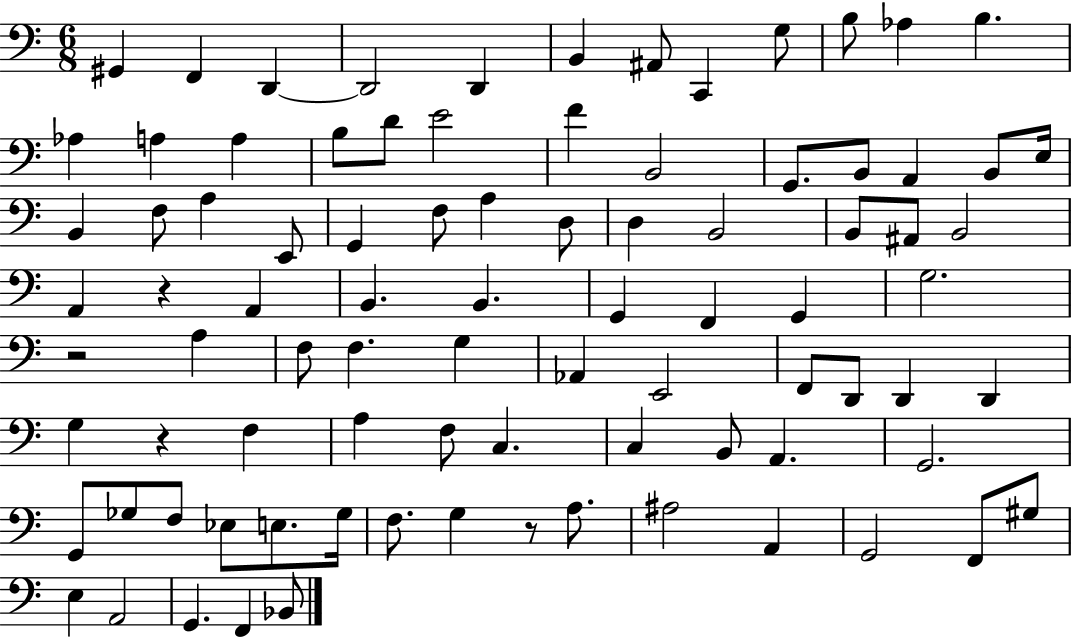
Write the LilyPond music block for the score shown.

{
  \clef bass
  \numericTimeSignature
  \time 6/8
  \key c \major
  gis,4 f,4 d,4~ | d,2 d,4 | b,4 ais,8 c,4 g8 | b8 aes4 b4. | \break aes4 a4 a4 | b8 d'8 e'2 | f'4 b,2 | g,8. b,8 a,4 b,8 e16 | \break b,4 f8 a4 e,8 | g,4 f8 a4 d8 | d4 b,2 | b,8 ais,8 b,2 | \break a,4 r4 a,4 | b,4. b,4. | g,4 f,4 g,4 | g2. | \break r2 a4 | f8 f4. g4 | aes,4 e,2 | f,8 d,8 d,4 d,4 | \break g4 r4 f4 | a4 f8 c4. | c4 b,8 a,4. | g,2. | \break g,8 ges8 f8 ees8 e8. ges16 | f8. g4 r8 a8. | ais2 a,4 | g,2 f,8 gis8 | \break e4 a,2 | g,4. f,4 bes,8 | \bar "|."
}